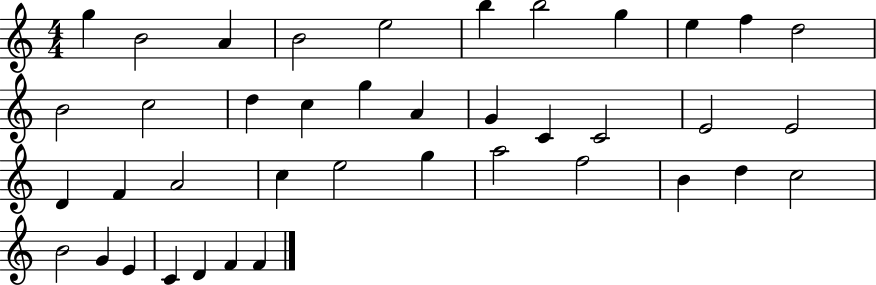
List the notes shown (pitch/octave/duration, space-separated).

G5/q B4/h A4/q B4/h E5/h B5/q B5/h G5/q E5/q F5/q D5/h B4/h C5/h D5/q C5/q G5/q A4/q G4/q C4/q C4/h E4/h E4/h D4/q F4/q A4/h C5/q E5/h G5/q A5/h F5/h B4/q D5/q C5/h B4/h G4/q E4/q C4/q D4/q F4/q F4/q